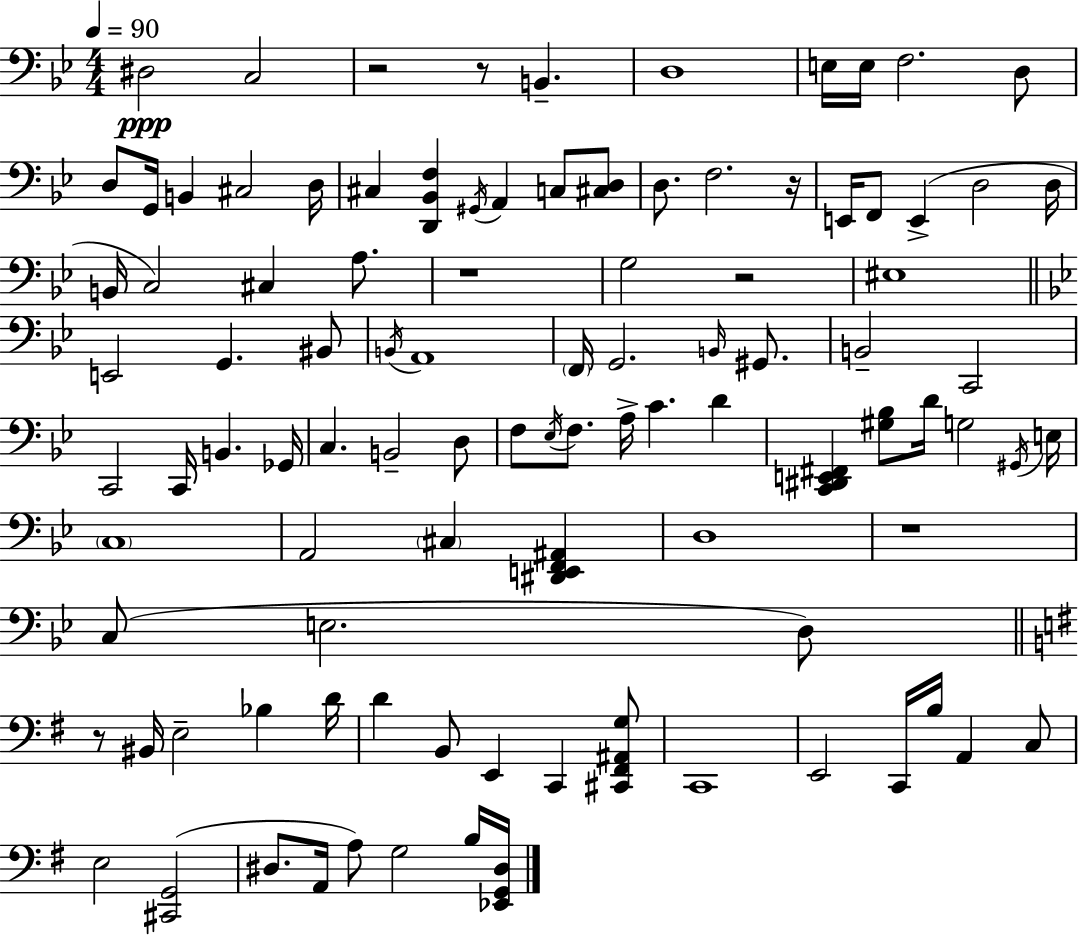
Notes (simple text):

D#3/h C3/h R/h R/e B2/q. D3/w E3/s E3/s F3/h. D3/e D3/e G2/s B2/q C#3/h D3/s C#3/q [D2,Bb2,F3]/q {G#2/s} A2/q C3/e [C#3,D3]/e D3/e. F3/h. R/s E2/s F2/e E2/q D3/h D3/s B2/s C3/h C#3/q A3/e. R/w G3/h R/h E#3/w E2/h G2/q. B#2/e {B2/s} A2/w F2/s G2/h. {B2/s} G#2/e. B2/h C2/h C2/h C2/s B2/q. Gb2/s C3/q. B2/h D3/e F3/e {Eb3/s} F3/e. A3/s C4/q. D4/q [C2,D#2,E2,F#2]/q [G#3,Bb3]/e D4/s G3/h {G#2/s} E3/s C3/w A2/h C#3/q [D#2,E2,F2,A#2]/q D3/w R/w C3/e E3/h. D3/e R/e B#2/s E3/h Bb3/q D4/s D4/q B2/e E2/q C2/q [C#2,F#2,A#2,G3]/e C2/w E2/h C2/s B3/s A2/q C3/e E3/h [C#2,G2]/h D#3/e. A2/s A3/e G3/h B3/s [Eb2,G2,D#3]/s